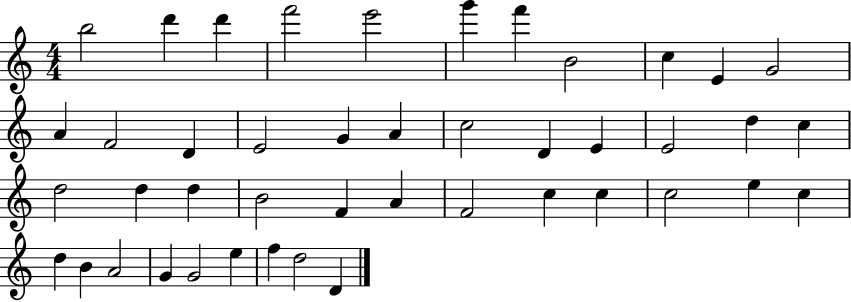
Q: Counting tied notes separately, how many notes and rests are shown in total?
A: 44